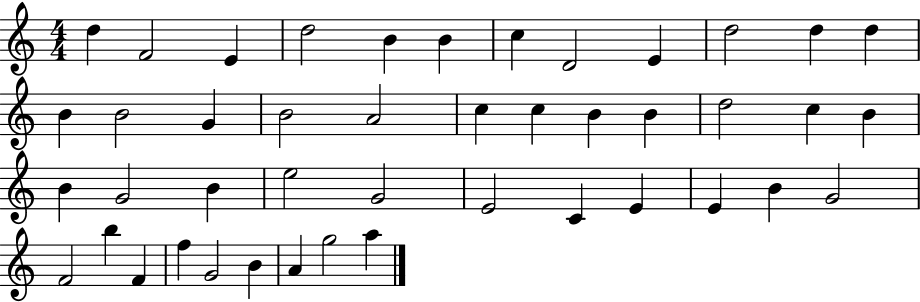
X:1
T:
M:4/4
L:1/8
K:C
d2 F4 E2 | d4 B2 B2 | c2 D4 E2 | d4 d2 d2 |
B2 B4 G2 | B4 A4 | c2 c2 B2 B2 | d4 c2 B2 |
B2 G4 B2 | e4 G4 | E4 C2 E2 | E2 B2 G4 |
F4 b2 F2 | f2 G4 B2 | A2 g4 a2 |]